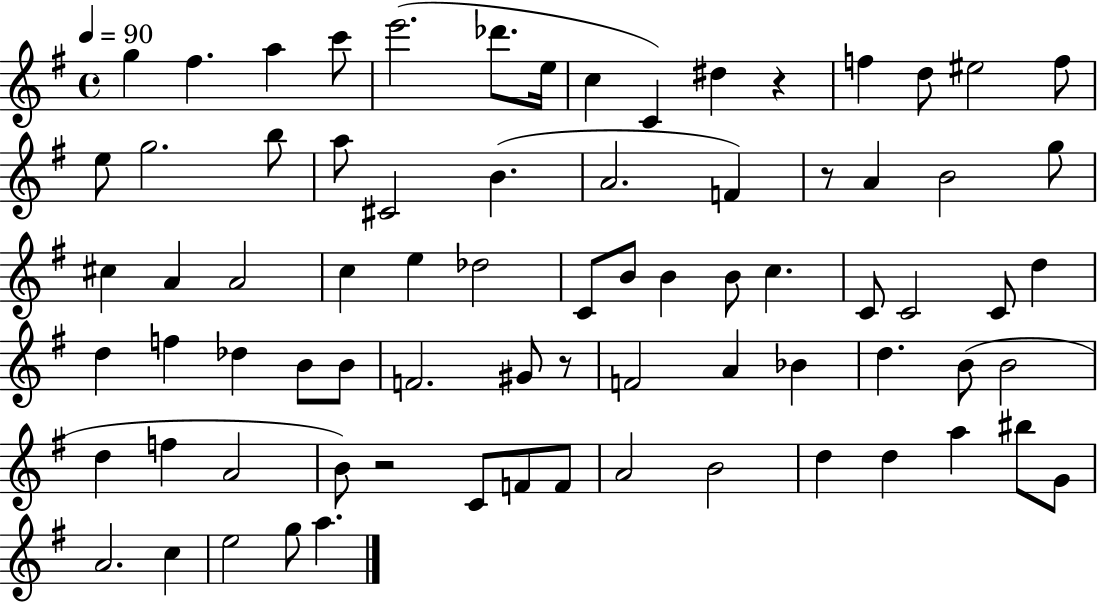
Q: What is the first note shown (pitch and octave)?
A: G5